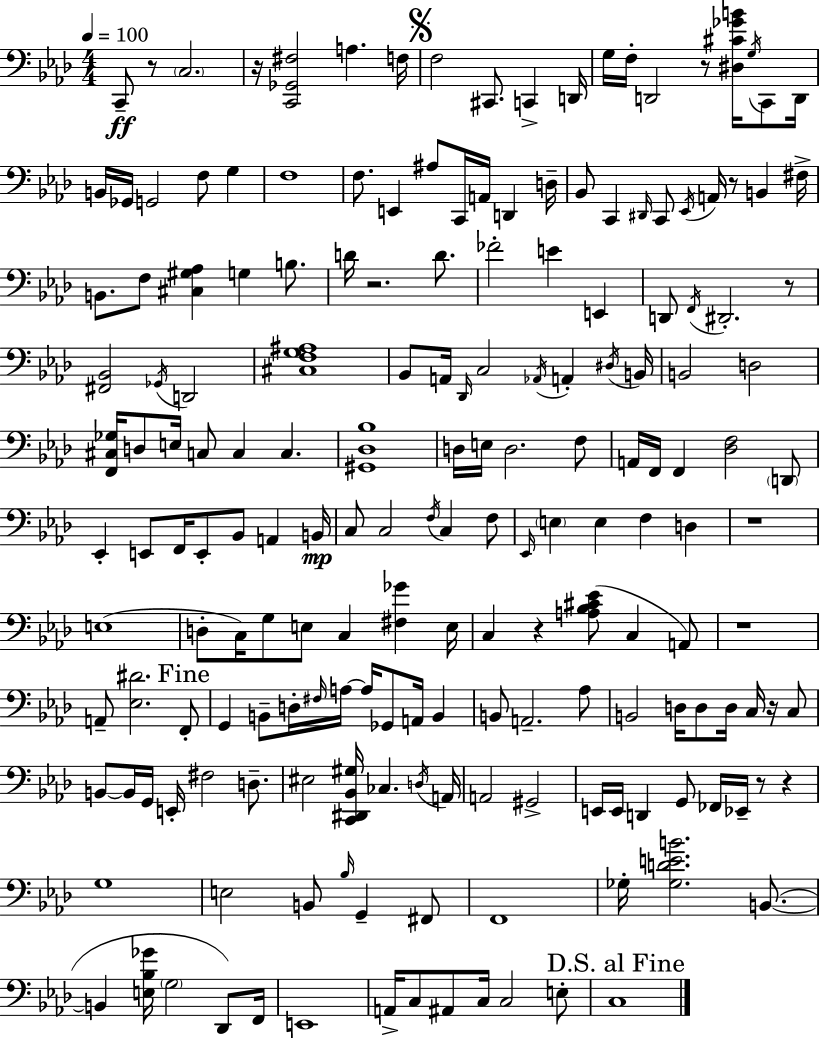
C2/e R/e C3/h. R/s [C2,Gb2,F#3]/h A3/q. F3/s F3/h C#2/e. C2/q D2/s G3/s F3/s D2/h R/e [D#3,C#4,Gb4,B4]/s {G3/s} C2/e D2/s B2/s Gb2/s G2/h F3/e G3/q F3/w F3/e. E2/q A#3/e C2/s A2/s D2/q D3/s Bb2/e C2/q {D#2/s} C2/e {Eb2/s} A2/s R/e B2/q F#3/s B2/e. F3/e [C#3,G#3,Ab3]/q G3/q B3/e. D4/s R/h. D4/e. Fb4/h E4/q E2/q D2/e {F2/s} D#2/h. R/e [F#2,Bb2]/h {Gb2/s} D2/h [C#3,F3,G3,A#3]/w Bb2/e A2/s {Db2/s} C3/h {Ab2/s} A2/q {D#3/s} B2/s B2/h D3/h [F2,C#3,Gb3]/s D3/e E3/s C3/e C3/q C3/q. [G#2,Db3,Bb3]/w D3/s E3/s D3/h. F3/e A2/s F2/s F2/q [Db3,F3]/h D2/e Eb2/q E2/e F2/s E2/e Bb2/e A2/q B2/s C3/e C3/h {F3/s} C3/q F3/e {Eb2/s} E3/q E3/q F3/q D3/q R/w E3/w D3/e C3/s G3/e E3/e C3/q [F#3,Gb4]/q E3/s C3/q R/q [A3,Bb3,C#4,Eb4]/e C3/q A2/e R/w A2/e [Eb3,D#4]/h. F2/e G2/q B2/e D3/s {F#3/s} A3/s A3/s Gb2/e A2/s B2/q B2/e A2/h. Ab3/e B2/h D3/s D3/e D3/s C3/s R/s C3/e B2/e B2/s G2/s E2/s F#3/h D3/e. E#3/h [C2,D#2,Bb2,G#3]/s Cb3/q. {D3/s} A2/s A2/h G#2/h E2/s E2/s D2/q G2/e Fb2/s Eb2/s R/e R/q G3/w E3/h B2/e {Bb3/s} G2/q F#2/e F2/w Gb3/s [Gb3,D4,E4,B4]/h. B2/e. B2/q [E3,Bb3,Gb4]/s G3/h Db2/e F2/s E2/w A2/s C3/e A#2/e C3/s C3/h E3/e C3/w